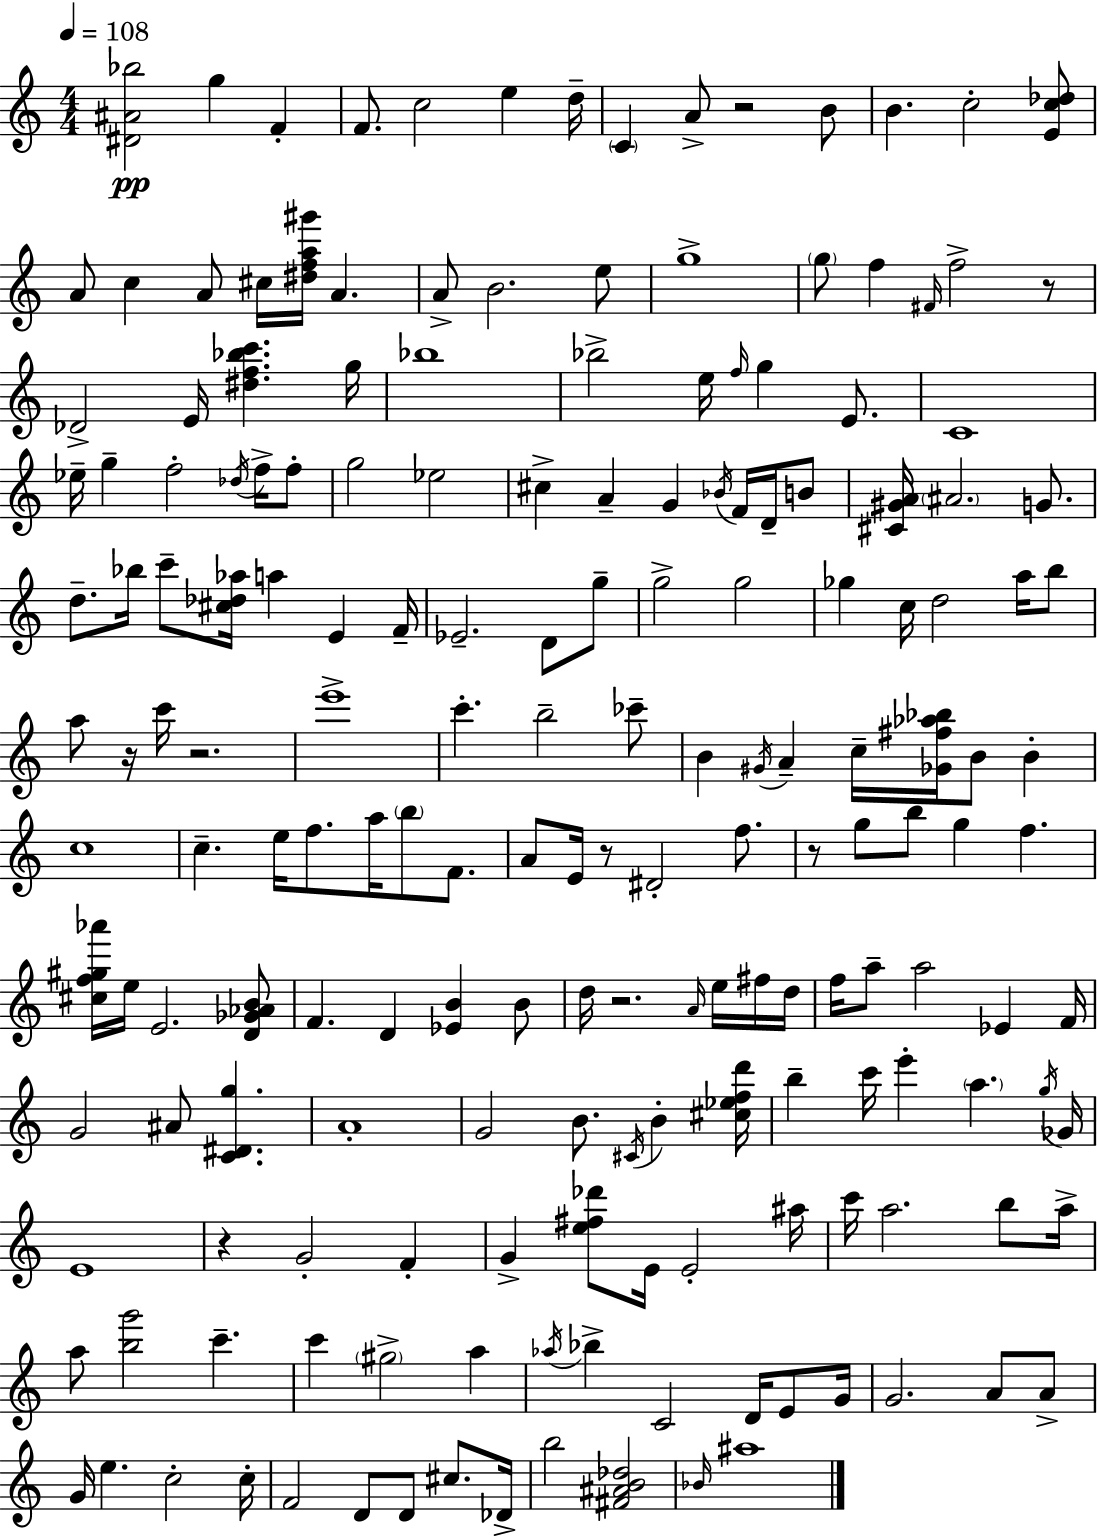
X:1
T:
M:4/4
L:1/8
Q:1/4=108
K:Am
!pp![^D^A_b]4 g2 .F2 | F3/2 c4 e2 !tenuto!d/2 | C2 !accent!A z4 B | B3 .c4 [Ec_d] |
A c2 A ^c/2 [^dfa^g']/2 A3 | !accent!A B6 e | !accent!g8 | g f2 {^F/2} !accent!=f4 z |
!accent!_D4 E/2 [^df_bc']3 g/2 | _b8 | !accent!_b4 e/2 {f/2} g2 E3/2 | C8 |
!tenuto!_e/2 !tenuto!g2 .f4 {/_d/2} !accent!f/2 .f | g4 _e4 | !accent!^c2 !tenuto!A2 G2 {/_B/2} F/2 !tenuto!D/2 =B | [^C^GA]/2 ^A6 =G3/2 |
!tenuto!d3/2 _b/2 !tenuto!c' [^c_d_a]/2 =a2 E2 !tenuto!F/2 | !tenuto!_E6 D !tenuto!g | !accent!g4 g4 | _g2 c/2 d4 a/2 b |
a z/2 c'/2 z6 | !accent!e'8 | .c'3 !tenuto!b4 !tenuto!_c' | B2 {/^G/2} !tenuto!A2 !tenuto!c/2 [_G^f_a_b]/2 =B .=B2 |
c8 | !tenuto!c3 e/2 f3/2 a/2 b F3/2 | A E/2 z .^D4 f3/2 | z g b g2 f3 |
[^cf^g_a']/2 e/2 E6 [D_G_AB] | F3 D2 [_EB]2 B | d/2 z6 {A/2} e/2 ^f/2 d/2 | f/2 !tenuto!a a4 _E2 F/2 |
G4 ^A [C^Dg]3 | .A8 | G4 B3/2 {/^C/2} .B2 [^c_efd']/2 | !tenuto!b2 c'/2 .e'2 a3 {/g/2} _G/2 |
E8 | z2 .G4 .F2 | !accent!G2 [e^f_d'] E/2 .E4 ^a/2 | c'/2 a6 b !accent!a/2 |
a [bg']4 !tenuto!c'3 | c'2 !accent!^g4 a2 | {/_a/2} !accent!_b2 C4 D/2 E G/2 | G6 A !accent!A |
G/2 e3 .c4 .c/2 | F4 D D ^c3/2 !accent!_D/2 | b4 [^F^AB_d]4 | {_B/2} ^a8 |]